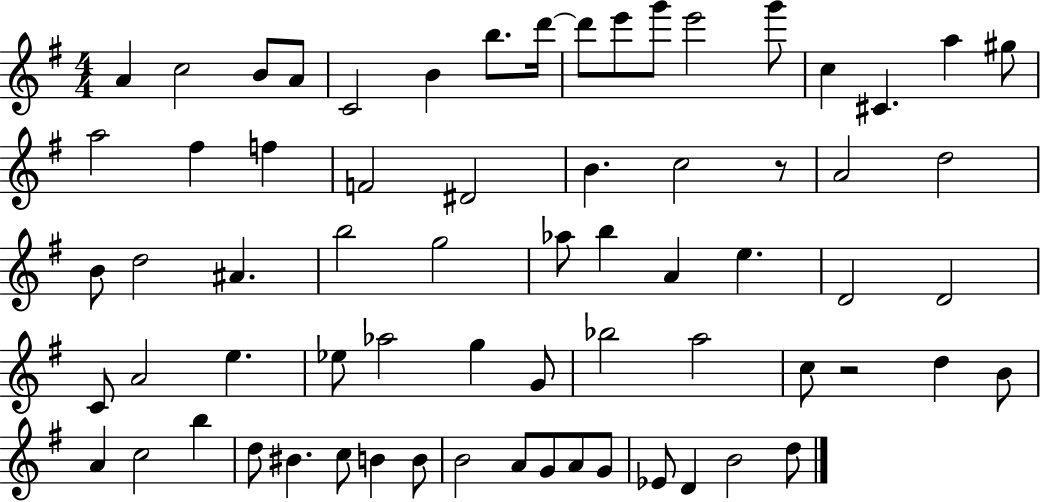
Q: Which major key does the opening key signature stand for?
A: G major